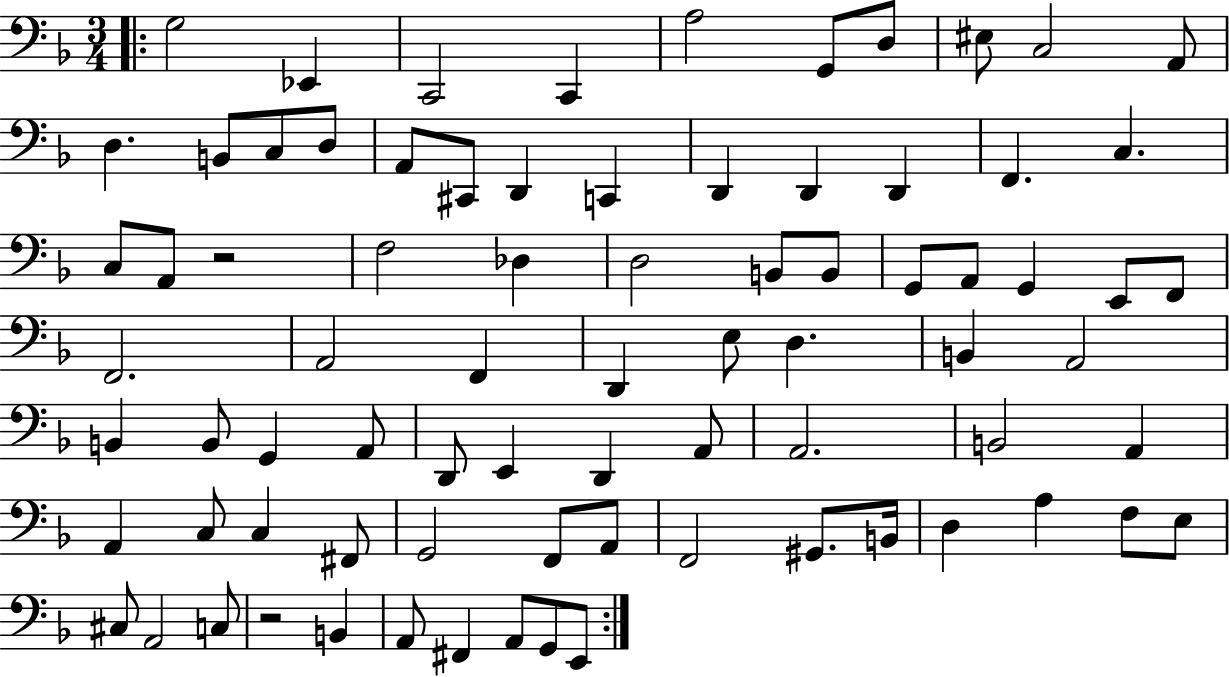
X:1
T:
M:3/4
L:1/8
K:F clef=bass
|: G,4 _E,,2 | C,,4 C,,2 | A,4 G,, D, | ^E, C,4 A,, |
D,3 =B,, C, D, | A,, ^C,, D,,2 =C,,2 | D,,2 D,,2 D,,2 | F,,3 C,3 |
C, A,, z4 | F,4 _D,2 | D,4 =B,, =B,, | G,, A,, G,,2 E,, F,, |
F,,6 | A,,4 F,,2 | D,,2 E, D,3 | =B,,2 A,,4 |
=B,,2 =B,, G,,2 A,, | D,, E,,2 D,,2 A,, | A,,6 | =B,,4 A,,2 |
A,,2 C, C,2 ^F,, | G,,4 F,, A,, | F,,4 ^G,,3/2 =B,,/2 | D,2 A,2 F, E, |
^C, A,,4 =C, | z4 =B,,2 | A,, ^F,,2 A,, G,, E,, :|